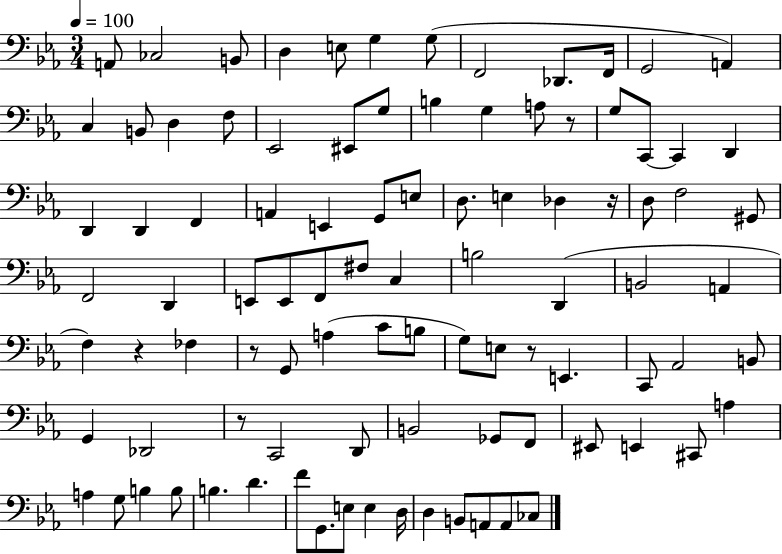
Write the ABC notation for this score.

X:1
T:
M:3/4
L:1/8
Q:1/4=100
K:Eb clef=bass
=A,, _C,4 =B,, | D,2 =E, G,2 (G, | F,,4 _D,,3/2 F,,/2 | G,,4 =A,,2) |
C,2 =B,, D,2 F, | E,,4 ^E,, G, | =B,2 G,2 =A, z | G, C,,- C,,2 D,,2 |
D,,2 D,,2 F,,2 | =A,,2 =E,,2 G,, =E, | D,3/2 =E,2 _D,2 z/2 | D, F,4 ^G,, |
F,,4 D,,2 | =E,, =E,, F,, ^F, C,2 | =B,4 (D,,2 | =B,,4 =A,,2 |
F,2) z2 _F,2 | z G,, (=A,2 C =B, | G,) =E, z =E,,3 | C,, A,,4 =B,, |
G,,2 _D,,4 | z C,,4 D,, | =B,,4 _G,, F,, | ^E,, =E,,2 ^C,, =A,2 |
=A,2 G, =B,2 =B, | =B,3 D3 | F G,,3/2 =E, =E,2 D,/2 | D,2 =B,, =A,, =A,, _C, |]